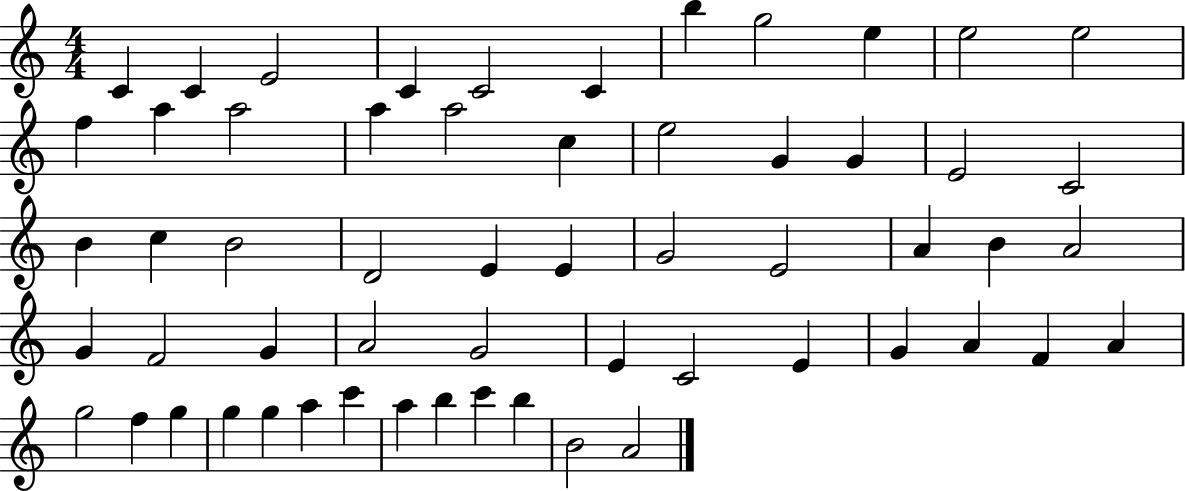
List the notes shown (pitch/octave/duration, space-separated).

C4/q C4/q E4/h C4/q C4/h C4/q B5/q G5/h E5/q E5/h E5/h F5/q A5/q A5/h A5/q A5/h C5/q E5/h G4/q G4/q E4/h C4/h B4/q C5/q B4/h D4/h E4/q E4/q G4/h E4/h A4/q B4/q A4/h G4/q F4/h G4/q A4/h G4/h E4/q C4/h E4/q G4/q A4/q F4/q A4/q G5/h F5/q G5/q G5/q G5/q A5/q C6/q A5/q B5/q C6/q B5/q B4/h A4/h